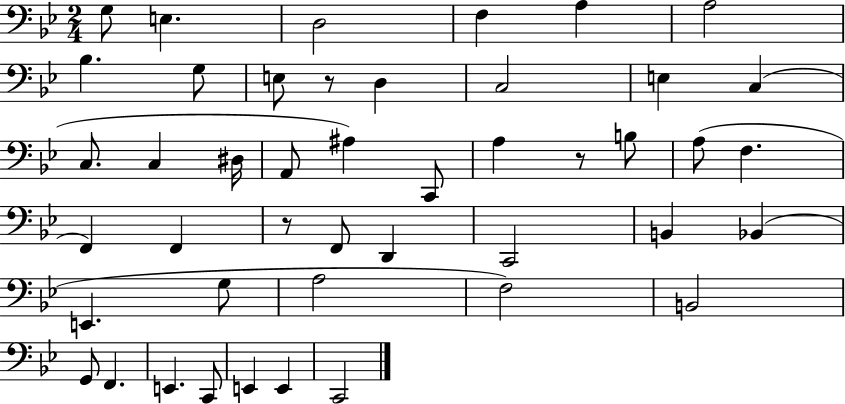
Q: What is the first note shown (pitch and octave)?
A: G3